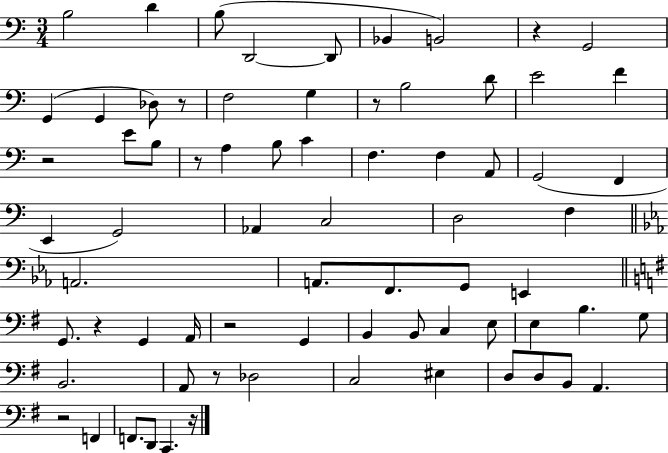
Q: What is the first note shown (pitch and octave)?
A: B3